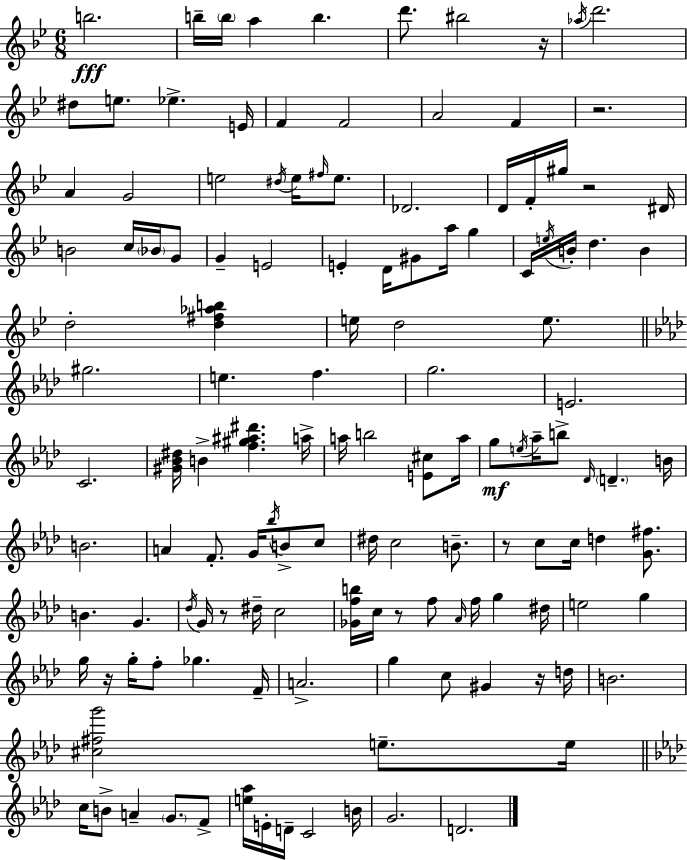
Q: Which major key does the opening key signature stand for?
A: Bb major